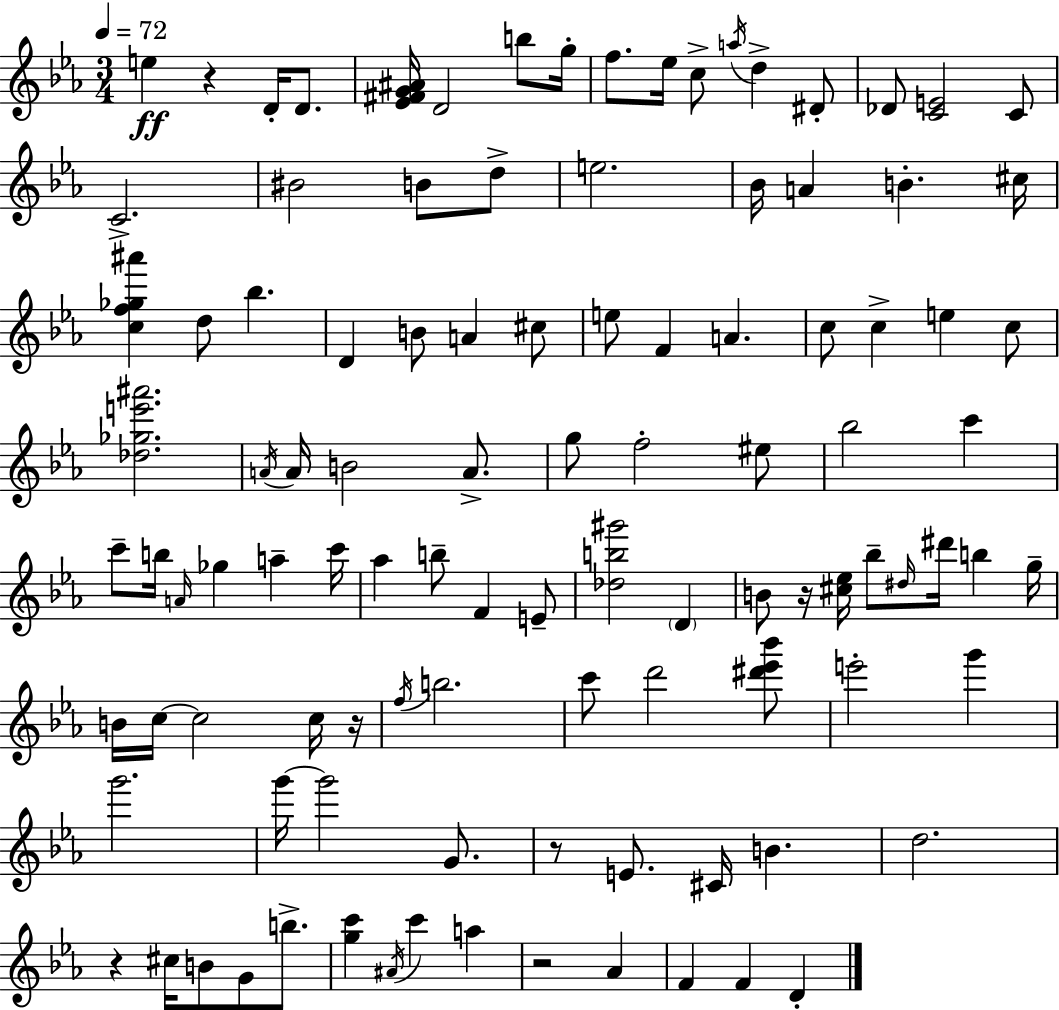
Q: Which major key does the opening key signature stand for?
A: Eb major